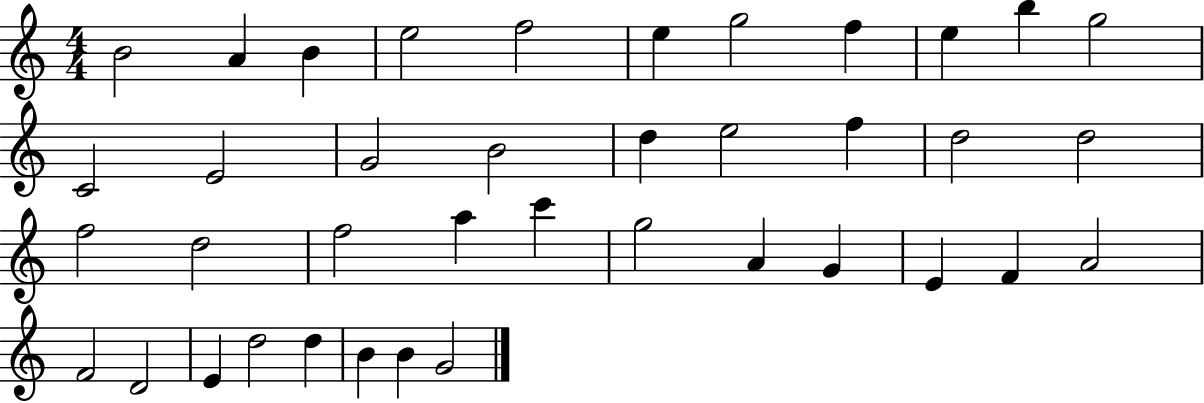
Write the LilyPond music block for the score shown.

{
  \clef treble
  \numericTimeSignature
  \time 4/4
  \key c \major
  b'2 a'4 b'4 | e''2 f''2 | e''4 g''2 f''4 | e''4 b''4 g''2 | \break c'2 e'2 | g'2 b'2 | d''4 e''2 f''4 | d''2 d''2 | \break f''2 d''2 | f''2 a''4 c'''4 | g''2 a'4 g'4 | e'4 f'4 a'2 | \break f'2 d'2 | e'4 d''2 d''4 | b'4 b'4 g'2 | \bar "|."
}